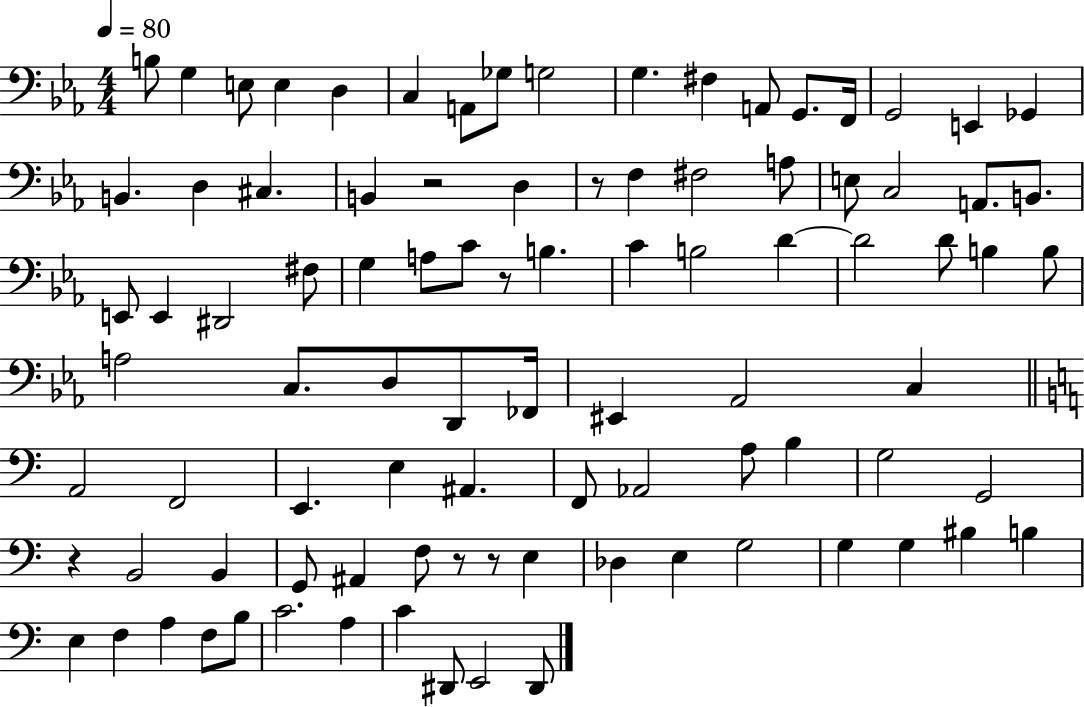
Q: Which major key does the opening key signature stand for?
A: Eb major